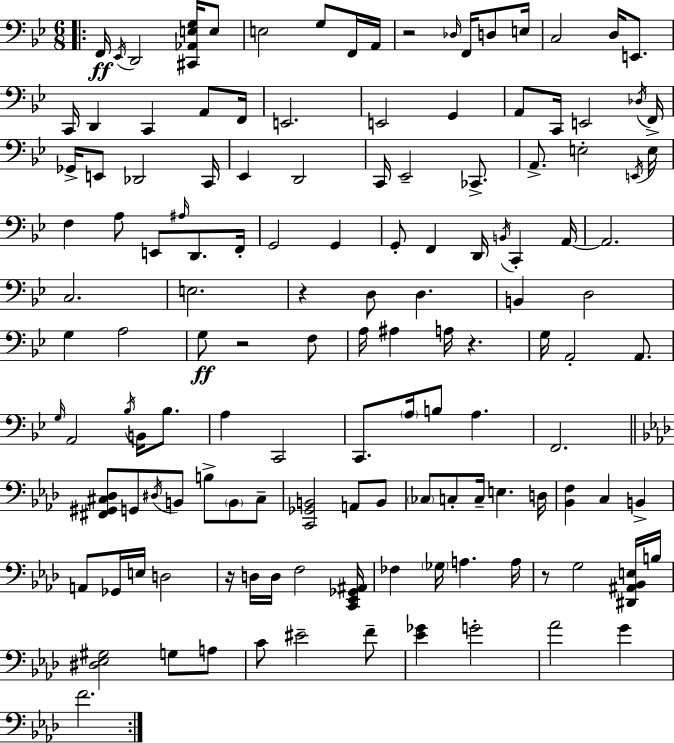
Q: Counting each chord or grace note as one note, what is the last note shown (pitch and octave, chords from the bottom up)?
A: F4